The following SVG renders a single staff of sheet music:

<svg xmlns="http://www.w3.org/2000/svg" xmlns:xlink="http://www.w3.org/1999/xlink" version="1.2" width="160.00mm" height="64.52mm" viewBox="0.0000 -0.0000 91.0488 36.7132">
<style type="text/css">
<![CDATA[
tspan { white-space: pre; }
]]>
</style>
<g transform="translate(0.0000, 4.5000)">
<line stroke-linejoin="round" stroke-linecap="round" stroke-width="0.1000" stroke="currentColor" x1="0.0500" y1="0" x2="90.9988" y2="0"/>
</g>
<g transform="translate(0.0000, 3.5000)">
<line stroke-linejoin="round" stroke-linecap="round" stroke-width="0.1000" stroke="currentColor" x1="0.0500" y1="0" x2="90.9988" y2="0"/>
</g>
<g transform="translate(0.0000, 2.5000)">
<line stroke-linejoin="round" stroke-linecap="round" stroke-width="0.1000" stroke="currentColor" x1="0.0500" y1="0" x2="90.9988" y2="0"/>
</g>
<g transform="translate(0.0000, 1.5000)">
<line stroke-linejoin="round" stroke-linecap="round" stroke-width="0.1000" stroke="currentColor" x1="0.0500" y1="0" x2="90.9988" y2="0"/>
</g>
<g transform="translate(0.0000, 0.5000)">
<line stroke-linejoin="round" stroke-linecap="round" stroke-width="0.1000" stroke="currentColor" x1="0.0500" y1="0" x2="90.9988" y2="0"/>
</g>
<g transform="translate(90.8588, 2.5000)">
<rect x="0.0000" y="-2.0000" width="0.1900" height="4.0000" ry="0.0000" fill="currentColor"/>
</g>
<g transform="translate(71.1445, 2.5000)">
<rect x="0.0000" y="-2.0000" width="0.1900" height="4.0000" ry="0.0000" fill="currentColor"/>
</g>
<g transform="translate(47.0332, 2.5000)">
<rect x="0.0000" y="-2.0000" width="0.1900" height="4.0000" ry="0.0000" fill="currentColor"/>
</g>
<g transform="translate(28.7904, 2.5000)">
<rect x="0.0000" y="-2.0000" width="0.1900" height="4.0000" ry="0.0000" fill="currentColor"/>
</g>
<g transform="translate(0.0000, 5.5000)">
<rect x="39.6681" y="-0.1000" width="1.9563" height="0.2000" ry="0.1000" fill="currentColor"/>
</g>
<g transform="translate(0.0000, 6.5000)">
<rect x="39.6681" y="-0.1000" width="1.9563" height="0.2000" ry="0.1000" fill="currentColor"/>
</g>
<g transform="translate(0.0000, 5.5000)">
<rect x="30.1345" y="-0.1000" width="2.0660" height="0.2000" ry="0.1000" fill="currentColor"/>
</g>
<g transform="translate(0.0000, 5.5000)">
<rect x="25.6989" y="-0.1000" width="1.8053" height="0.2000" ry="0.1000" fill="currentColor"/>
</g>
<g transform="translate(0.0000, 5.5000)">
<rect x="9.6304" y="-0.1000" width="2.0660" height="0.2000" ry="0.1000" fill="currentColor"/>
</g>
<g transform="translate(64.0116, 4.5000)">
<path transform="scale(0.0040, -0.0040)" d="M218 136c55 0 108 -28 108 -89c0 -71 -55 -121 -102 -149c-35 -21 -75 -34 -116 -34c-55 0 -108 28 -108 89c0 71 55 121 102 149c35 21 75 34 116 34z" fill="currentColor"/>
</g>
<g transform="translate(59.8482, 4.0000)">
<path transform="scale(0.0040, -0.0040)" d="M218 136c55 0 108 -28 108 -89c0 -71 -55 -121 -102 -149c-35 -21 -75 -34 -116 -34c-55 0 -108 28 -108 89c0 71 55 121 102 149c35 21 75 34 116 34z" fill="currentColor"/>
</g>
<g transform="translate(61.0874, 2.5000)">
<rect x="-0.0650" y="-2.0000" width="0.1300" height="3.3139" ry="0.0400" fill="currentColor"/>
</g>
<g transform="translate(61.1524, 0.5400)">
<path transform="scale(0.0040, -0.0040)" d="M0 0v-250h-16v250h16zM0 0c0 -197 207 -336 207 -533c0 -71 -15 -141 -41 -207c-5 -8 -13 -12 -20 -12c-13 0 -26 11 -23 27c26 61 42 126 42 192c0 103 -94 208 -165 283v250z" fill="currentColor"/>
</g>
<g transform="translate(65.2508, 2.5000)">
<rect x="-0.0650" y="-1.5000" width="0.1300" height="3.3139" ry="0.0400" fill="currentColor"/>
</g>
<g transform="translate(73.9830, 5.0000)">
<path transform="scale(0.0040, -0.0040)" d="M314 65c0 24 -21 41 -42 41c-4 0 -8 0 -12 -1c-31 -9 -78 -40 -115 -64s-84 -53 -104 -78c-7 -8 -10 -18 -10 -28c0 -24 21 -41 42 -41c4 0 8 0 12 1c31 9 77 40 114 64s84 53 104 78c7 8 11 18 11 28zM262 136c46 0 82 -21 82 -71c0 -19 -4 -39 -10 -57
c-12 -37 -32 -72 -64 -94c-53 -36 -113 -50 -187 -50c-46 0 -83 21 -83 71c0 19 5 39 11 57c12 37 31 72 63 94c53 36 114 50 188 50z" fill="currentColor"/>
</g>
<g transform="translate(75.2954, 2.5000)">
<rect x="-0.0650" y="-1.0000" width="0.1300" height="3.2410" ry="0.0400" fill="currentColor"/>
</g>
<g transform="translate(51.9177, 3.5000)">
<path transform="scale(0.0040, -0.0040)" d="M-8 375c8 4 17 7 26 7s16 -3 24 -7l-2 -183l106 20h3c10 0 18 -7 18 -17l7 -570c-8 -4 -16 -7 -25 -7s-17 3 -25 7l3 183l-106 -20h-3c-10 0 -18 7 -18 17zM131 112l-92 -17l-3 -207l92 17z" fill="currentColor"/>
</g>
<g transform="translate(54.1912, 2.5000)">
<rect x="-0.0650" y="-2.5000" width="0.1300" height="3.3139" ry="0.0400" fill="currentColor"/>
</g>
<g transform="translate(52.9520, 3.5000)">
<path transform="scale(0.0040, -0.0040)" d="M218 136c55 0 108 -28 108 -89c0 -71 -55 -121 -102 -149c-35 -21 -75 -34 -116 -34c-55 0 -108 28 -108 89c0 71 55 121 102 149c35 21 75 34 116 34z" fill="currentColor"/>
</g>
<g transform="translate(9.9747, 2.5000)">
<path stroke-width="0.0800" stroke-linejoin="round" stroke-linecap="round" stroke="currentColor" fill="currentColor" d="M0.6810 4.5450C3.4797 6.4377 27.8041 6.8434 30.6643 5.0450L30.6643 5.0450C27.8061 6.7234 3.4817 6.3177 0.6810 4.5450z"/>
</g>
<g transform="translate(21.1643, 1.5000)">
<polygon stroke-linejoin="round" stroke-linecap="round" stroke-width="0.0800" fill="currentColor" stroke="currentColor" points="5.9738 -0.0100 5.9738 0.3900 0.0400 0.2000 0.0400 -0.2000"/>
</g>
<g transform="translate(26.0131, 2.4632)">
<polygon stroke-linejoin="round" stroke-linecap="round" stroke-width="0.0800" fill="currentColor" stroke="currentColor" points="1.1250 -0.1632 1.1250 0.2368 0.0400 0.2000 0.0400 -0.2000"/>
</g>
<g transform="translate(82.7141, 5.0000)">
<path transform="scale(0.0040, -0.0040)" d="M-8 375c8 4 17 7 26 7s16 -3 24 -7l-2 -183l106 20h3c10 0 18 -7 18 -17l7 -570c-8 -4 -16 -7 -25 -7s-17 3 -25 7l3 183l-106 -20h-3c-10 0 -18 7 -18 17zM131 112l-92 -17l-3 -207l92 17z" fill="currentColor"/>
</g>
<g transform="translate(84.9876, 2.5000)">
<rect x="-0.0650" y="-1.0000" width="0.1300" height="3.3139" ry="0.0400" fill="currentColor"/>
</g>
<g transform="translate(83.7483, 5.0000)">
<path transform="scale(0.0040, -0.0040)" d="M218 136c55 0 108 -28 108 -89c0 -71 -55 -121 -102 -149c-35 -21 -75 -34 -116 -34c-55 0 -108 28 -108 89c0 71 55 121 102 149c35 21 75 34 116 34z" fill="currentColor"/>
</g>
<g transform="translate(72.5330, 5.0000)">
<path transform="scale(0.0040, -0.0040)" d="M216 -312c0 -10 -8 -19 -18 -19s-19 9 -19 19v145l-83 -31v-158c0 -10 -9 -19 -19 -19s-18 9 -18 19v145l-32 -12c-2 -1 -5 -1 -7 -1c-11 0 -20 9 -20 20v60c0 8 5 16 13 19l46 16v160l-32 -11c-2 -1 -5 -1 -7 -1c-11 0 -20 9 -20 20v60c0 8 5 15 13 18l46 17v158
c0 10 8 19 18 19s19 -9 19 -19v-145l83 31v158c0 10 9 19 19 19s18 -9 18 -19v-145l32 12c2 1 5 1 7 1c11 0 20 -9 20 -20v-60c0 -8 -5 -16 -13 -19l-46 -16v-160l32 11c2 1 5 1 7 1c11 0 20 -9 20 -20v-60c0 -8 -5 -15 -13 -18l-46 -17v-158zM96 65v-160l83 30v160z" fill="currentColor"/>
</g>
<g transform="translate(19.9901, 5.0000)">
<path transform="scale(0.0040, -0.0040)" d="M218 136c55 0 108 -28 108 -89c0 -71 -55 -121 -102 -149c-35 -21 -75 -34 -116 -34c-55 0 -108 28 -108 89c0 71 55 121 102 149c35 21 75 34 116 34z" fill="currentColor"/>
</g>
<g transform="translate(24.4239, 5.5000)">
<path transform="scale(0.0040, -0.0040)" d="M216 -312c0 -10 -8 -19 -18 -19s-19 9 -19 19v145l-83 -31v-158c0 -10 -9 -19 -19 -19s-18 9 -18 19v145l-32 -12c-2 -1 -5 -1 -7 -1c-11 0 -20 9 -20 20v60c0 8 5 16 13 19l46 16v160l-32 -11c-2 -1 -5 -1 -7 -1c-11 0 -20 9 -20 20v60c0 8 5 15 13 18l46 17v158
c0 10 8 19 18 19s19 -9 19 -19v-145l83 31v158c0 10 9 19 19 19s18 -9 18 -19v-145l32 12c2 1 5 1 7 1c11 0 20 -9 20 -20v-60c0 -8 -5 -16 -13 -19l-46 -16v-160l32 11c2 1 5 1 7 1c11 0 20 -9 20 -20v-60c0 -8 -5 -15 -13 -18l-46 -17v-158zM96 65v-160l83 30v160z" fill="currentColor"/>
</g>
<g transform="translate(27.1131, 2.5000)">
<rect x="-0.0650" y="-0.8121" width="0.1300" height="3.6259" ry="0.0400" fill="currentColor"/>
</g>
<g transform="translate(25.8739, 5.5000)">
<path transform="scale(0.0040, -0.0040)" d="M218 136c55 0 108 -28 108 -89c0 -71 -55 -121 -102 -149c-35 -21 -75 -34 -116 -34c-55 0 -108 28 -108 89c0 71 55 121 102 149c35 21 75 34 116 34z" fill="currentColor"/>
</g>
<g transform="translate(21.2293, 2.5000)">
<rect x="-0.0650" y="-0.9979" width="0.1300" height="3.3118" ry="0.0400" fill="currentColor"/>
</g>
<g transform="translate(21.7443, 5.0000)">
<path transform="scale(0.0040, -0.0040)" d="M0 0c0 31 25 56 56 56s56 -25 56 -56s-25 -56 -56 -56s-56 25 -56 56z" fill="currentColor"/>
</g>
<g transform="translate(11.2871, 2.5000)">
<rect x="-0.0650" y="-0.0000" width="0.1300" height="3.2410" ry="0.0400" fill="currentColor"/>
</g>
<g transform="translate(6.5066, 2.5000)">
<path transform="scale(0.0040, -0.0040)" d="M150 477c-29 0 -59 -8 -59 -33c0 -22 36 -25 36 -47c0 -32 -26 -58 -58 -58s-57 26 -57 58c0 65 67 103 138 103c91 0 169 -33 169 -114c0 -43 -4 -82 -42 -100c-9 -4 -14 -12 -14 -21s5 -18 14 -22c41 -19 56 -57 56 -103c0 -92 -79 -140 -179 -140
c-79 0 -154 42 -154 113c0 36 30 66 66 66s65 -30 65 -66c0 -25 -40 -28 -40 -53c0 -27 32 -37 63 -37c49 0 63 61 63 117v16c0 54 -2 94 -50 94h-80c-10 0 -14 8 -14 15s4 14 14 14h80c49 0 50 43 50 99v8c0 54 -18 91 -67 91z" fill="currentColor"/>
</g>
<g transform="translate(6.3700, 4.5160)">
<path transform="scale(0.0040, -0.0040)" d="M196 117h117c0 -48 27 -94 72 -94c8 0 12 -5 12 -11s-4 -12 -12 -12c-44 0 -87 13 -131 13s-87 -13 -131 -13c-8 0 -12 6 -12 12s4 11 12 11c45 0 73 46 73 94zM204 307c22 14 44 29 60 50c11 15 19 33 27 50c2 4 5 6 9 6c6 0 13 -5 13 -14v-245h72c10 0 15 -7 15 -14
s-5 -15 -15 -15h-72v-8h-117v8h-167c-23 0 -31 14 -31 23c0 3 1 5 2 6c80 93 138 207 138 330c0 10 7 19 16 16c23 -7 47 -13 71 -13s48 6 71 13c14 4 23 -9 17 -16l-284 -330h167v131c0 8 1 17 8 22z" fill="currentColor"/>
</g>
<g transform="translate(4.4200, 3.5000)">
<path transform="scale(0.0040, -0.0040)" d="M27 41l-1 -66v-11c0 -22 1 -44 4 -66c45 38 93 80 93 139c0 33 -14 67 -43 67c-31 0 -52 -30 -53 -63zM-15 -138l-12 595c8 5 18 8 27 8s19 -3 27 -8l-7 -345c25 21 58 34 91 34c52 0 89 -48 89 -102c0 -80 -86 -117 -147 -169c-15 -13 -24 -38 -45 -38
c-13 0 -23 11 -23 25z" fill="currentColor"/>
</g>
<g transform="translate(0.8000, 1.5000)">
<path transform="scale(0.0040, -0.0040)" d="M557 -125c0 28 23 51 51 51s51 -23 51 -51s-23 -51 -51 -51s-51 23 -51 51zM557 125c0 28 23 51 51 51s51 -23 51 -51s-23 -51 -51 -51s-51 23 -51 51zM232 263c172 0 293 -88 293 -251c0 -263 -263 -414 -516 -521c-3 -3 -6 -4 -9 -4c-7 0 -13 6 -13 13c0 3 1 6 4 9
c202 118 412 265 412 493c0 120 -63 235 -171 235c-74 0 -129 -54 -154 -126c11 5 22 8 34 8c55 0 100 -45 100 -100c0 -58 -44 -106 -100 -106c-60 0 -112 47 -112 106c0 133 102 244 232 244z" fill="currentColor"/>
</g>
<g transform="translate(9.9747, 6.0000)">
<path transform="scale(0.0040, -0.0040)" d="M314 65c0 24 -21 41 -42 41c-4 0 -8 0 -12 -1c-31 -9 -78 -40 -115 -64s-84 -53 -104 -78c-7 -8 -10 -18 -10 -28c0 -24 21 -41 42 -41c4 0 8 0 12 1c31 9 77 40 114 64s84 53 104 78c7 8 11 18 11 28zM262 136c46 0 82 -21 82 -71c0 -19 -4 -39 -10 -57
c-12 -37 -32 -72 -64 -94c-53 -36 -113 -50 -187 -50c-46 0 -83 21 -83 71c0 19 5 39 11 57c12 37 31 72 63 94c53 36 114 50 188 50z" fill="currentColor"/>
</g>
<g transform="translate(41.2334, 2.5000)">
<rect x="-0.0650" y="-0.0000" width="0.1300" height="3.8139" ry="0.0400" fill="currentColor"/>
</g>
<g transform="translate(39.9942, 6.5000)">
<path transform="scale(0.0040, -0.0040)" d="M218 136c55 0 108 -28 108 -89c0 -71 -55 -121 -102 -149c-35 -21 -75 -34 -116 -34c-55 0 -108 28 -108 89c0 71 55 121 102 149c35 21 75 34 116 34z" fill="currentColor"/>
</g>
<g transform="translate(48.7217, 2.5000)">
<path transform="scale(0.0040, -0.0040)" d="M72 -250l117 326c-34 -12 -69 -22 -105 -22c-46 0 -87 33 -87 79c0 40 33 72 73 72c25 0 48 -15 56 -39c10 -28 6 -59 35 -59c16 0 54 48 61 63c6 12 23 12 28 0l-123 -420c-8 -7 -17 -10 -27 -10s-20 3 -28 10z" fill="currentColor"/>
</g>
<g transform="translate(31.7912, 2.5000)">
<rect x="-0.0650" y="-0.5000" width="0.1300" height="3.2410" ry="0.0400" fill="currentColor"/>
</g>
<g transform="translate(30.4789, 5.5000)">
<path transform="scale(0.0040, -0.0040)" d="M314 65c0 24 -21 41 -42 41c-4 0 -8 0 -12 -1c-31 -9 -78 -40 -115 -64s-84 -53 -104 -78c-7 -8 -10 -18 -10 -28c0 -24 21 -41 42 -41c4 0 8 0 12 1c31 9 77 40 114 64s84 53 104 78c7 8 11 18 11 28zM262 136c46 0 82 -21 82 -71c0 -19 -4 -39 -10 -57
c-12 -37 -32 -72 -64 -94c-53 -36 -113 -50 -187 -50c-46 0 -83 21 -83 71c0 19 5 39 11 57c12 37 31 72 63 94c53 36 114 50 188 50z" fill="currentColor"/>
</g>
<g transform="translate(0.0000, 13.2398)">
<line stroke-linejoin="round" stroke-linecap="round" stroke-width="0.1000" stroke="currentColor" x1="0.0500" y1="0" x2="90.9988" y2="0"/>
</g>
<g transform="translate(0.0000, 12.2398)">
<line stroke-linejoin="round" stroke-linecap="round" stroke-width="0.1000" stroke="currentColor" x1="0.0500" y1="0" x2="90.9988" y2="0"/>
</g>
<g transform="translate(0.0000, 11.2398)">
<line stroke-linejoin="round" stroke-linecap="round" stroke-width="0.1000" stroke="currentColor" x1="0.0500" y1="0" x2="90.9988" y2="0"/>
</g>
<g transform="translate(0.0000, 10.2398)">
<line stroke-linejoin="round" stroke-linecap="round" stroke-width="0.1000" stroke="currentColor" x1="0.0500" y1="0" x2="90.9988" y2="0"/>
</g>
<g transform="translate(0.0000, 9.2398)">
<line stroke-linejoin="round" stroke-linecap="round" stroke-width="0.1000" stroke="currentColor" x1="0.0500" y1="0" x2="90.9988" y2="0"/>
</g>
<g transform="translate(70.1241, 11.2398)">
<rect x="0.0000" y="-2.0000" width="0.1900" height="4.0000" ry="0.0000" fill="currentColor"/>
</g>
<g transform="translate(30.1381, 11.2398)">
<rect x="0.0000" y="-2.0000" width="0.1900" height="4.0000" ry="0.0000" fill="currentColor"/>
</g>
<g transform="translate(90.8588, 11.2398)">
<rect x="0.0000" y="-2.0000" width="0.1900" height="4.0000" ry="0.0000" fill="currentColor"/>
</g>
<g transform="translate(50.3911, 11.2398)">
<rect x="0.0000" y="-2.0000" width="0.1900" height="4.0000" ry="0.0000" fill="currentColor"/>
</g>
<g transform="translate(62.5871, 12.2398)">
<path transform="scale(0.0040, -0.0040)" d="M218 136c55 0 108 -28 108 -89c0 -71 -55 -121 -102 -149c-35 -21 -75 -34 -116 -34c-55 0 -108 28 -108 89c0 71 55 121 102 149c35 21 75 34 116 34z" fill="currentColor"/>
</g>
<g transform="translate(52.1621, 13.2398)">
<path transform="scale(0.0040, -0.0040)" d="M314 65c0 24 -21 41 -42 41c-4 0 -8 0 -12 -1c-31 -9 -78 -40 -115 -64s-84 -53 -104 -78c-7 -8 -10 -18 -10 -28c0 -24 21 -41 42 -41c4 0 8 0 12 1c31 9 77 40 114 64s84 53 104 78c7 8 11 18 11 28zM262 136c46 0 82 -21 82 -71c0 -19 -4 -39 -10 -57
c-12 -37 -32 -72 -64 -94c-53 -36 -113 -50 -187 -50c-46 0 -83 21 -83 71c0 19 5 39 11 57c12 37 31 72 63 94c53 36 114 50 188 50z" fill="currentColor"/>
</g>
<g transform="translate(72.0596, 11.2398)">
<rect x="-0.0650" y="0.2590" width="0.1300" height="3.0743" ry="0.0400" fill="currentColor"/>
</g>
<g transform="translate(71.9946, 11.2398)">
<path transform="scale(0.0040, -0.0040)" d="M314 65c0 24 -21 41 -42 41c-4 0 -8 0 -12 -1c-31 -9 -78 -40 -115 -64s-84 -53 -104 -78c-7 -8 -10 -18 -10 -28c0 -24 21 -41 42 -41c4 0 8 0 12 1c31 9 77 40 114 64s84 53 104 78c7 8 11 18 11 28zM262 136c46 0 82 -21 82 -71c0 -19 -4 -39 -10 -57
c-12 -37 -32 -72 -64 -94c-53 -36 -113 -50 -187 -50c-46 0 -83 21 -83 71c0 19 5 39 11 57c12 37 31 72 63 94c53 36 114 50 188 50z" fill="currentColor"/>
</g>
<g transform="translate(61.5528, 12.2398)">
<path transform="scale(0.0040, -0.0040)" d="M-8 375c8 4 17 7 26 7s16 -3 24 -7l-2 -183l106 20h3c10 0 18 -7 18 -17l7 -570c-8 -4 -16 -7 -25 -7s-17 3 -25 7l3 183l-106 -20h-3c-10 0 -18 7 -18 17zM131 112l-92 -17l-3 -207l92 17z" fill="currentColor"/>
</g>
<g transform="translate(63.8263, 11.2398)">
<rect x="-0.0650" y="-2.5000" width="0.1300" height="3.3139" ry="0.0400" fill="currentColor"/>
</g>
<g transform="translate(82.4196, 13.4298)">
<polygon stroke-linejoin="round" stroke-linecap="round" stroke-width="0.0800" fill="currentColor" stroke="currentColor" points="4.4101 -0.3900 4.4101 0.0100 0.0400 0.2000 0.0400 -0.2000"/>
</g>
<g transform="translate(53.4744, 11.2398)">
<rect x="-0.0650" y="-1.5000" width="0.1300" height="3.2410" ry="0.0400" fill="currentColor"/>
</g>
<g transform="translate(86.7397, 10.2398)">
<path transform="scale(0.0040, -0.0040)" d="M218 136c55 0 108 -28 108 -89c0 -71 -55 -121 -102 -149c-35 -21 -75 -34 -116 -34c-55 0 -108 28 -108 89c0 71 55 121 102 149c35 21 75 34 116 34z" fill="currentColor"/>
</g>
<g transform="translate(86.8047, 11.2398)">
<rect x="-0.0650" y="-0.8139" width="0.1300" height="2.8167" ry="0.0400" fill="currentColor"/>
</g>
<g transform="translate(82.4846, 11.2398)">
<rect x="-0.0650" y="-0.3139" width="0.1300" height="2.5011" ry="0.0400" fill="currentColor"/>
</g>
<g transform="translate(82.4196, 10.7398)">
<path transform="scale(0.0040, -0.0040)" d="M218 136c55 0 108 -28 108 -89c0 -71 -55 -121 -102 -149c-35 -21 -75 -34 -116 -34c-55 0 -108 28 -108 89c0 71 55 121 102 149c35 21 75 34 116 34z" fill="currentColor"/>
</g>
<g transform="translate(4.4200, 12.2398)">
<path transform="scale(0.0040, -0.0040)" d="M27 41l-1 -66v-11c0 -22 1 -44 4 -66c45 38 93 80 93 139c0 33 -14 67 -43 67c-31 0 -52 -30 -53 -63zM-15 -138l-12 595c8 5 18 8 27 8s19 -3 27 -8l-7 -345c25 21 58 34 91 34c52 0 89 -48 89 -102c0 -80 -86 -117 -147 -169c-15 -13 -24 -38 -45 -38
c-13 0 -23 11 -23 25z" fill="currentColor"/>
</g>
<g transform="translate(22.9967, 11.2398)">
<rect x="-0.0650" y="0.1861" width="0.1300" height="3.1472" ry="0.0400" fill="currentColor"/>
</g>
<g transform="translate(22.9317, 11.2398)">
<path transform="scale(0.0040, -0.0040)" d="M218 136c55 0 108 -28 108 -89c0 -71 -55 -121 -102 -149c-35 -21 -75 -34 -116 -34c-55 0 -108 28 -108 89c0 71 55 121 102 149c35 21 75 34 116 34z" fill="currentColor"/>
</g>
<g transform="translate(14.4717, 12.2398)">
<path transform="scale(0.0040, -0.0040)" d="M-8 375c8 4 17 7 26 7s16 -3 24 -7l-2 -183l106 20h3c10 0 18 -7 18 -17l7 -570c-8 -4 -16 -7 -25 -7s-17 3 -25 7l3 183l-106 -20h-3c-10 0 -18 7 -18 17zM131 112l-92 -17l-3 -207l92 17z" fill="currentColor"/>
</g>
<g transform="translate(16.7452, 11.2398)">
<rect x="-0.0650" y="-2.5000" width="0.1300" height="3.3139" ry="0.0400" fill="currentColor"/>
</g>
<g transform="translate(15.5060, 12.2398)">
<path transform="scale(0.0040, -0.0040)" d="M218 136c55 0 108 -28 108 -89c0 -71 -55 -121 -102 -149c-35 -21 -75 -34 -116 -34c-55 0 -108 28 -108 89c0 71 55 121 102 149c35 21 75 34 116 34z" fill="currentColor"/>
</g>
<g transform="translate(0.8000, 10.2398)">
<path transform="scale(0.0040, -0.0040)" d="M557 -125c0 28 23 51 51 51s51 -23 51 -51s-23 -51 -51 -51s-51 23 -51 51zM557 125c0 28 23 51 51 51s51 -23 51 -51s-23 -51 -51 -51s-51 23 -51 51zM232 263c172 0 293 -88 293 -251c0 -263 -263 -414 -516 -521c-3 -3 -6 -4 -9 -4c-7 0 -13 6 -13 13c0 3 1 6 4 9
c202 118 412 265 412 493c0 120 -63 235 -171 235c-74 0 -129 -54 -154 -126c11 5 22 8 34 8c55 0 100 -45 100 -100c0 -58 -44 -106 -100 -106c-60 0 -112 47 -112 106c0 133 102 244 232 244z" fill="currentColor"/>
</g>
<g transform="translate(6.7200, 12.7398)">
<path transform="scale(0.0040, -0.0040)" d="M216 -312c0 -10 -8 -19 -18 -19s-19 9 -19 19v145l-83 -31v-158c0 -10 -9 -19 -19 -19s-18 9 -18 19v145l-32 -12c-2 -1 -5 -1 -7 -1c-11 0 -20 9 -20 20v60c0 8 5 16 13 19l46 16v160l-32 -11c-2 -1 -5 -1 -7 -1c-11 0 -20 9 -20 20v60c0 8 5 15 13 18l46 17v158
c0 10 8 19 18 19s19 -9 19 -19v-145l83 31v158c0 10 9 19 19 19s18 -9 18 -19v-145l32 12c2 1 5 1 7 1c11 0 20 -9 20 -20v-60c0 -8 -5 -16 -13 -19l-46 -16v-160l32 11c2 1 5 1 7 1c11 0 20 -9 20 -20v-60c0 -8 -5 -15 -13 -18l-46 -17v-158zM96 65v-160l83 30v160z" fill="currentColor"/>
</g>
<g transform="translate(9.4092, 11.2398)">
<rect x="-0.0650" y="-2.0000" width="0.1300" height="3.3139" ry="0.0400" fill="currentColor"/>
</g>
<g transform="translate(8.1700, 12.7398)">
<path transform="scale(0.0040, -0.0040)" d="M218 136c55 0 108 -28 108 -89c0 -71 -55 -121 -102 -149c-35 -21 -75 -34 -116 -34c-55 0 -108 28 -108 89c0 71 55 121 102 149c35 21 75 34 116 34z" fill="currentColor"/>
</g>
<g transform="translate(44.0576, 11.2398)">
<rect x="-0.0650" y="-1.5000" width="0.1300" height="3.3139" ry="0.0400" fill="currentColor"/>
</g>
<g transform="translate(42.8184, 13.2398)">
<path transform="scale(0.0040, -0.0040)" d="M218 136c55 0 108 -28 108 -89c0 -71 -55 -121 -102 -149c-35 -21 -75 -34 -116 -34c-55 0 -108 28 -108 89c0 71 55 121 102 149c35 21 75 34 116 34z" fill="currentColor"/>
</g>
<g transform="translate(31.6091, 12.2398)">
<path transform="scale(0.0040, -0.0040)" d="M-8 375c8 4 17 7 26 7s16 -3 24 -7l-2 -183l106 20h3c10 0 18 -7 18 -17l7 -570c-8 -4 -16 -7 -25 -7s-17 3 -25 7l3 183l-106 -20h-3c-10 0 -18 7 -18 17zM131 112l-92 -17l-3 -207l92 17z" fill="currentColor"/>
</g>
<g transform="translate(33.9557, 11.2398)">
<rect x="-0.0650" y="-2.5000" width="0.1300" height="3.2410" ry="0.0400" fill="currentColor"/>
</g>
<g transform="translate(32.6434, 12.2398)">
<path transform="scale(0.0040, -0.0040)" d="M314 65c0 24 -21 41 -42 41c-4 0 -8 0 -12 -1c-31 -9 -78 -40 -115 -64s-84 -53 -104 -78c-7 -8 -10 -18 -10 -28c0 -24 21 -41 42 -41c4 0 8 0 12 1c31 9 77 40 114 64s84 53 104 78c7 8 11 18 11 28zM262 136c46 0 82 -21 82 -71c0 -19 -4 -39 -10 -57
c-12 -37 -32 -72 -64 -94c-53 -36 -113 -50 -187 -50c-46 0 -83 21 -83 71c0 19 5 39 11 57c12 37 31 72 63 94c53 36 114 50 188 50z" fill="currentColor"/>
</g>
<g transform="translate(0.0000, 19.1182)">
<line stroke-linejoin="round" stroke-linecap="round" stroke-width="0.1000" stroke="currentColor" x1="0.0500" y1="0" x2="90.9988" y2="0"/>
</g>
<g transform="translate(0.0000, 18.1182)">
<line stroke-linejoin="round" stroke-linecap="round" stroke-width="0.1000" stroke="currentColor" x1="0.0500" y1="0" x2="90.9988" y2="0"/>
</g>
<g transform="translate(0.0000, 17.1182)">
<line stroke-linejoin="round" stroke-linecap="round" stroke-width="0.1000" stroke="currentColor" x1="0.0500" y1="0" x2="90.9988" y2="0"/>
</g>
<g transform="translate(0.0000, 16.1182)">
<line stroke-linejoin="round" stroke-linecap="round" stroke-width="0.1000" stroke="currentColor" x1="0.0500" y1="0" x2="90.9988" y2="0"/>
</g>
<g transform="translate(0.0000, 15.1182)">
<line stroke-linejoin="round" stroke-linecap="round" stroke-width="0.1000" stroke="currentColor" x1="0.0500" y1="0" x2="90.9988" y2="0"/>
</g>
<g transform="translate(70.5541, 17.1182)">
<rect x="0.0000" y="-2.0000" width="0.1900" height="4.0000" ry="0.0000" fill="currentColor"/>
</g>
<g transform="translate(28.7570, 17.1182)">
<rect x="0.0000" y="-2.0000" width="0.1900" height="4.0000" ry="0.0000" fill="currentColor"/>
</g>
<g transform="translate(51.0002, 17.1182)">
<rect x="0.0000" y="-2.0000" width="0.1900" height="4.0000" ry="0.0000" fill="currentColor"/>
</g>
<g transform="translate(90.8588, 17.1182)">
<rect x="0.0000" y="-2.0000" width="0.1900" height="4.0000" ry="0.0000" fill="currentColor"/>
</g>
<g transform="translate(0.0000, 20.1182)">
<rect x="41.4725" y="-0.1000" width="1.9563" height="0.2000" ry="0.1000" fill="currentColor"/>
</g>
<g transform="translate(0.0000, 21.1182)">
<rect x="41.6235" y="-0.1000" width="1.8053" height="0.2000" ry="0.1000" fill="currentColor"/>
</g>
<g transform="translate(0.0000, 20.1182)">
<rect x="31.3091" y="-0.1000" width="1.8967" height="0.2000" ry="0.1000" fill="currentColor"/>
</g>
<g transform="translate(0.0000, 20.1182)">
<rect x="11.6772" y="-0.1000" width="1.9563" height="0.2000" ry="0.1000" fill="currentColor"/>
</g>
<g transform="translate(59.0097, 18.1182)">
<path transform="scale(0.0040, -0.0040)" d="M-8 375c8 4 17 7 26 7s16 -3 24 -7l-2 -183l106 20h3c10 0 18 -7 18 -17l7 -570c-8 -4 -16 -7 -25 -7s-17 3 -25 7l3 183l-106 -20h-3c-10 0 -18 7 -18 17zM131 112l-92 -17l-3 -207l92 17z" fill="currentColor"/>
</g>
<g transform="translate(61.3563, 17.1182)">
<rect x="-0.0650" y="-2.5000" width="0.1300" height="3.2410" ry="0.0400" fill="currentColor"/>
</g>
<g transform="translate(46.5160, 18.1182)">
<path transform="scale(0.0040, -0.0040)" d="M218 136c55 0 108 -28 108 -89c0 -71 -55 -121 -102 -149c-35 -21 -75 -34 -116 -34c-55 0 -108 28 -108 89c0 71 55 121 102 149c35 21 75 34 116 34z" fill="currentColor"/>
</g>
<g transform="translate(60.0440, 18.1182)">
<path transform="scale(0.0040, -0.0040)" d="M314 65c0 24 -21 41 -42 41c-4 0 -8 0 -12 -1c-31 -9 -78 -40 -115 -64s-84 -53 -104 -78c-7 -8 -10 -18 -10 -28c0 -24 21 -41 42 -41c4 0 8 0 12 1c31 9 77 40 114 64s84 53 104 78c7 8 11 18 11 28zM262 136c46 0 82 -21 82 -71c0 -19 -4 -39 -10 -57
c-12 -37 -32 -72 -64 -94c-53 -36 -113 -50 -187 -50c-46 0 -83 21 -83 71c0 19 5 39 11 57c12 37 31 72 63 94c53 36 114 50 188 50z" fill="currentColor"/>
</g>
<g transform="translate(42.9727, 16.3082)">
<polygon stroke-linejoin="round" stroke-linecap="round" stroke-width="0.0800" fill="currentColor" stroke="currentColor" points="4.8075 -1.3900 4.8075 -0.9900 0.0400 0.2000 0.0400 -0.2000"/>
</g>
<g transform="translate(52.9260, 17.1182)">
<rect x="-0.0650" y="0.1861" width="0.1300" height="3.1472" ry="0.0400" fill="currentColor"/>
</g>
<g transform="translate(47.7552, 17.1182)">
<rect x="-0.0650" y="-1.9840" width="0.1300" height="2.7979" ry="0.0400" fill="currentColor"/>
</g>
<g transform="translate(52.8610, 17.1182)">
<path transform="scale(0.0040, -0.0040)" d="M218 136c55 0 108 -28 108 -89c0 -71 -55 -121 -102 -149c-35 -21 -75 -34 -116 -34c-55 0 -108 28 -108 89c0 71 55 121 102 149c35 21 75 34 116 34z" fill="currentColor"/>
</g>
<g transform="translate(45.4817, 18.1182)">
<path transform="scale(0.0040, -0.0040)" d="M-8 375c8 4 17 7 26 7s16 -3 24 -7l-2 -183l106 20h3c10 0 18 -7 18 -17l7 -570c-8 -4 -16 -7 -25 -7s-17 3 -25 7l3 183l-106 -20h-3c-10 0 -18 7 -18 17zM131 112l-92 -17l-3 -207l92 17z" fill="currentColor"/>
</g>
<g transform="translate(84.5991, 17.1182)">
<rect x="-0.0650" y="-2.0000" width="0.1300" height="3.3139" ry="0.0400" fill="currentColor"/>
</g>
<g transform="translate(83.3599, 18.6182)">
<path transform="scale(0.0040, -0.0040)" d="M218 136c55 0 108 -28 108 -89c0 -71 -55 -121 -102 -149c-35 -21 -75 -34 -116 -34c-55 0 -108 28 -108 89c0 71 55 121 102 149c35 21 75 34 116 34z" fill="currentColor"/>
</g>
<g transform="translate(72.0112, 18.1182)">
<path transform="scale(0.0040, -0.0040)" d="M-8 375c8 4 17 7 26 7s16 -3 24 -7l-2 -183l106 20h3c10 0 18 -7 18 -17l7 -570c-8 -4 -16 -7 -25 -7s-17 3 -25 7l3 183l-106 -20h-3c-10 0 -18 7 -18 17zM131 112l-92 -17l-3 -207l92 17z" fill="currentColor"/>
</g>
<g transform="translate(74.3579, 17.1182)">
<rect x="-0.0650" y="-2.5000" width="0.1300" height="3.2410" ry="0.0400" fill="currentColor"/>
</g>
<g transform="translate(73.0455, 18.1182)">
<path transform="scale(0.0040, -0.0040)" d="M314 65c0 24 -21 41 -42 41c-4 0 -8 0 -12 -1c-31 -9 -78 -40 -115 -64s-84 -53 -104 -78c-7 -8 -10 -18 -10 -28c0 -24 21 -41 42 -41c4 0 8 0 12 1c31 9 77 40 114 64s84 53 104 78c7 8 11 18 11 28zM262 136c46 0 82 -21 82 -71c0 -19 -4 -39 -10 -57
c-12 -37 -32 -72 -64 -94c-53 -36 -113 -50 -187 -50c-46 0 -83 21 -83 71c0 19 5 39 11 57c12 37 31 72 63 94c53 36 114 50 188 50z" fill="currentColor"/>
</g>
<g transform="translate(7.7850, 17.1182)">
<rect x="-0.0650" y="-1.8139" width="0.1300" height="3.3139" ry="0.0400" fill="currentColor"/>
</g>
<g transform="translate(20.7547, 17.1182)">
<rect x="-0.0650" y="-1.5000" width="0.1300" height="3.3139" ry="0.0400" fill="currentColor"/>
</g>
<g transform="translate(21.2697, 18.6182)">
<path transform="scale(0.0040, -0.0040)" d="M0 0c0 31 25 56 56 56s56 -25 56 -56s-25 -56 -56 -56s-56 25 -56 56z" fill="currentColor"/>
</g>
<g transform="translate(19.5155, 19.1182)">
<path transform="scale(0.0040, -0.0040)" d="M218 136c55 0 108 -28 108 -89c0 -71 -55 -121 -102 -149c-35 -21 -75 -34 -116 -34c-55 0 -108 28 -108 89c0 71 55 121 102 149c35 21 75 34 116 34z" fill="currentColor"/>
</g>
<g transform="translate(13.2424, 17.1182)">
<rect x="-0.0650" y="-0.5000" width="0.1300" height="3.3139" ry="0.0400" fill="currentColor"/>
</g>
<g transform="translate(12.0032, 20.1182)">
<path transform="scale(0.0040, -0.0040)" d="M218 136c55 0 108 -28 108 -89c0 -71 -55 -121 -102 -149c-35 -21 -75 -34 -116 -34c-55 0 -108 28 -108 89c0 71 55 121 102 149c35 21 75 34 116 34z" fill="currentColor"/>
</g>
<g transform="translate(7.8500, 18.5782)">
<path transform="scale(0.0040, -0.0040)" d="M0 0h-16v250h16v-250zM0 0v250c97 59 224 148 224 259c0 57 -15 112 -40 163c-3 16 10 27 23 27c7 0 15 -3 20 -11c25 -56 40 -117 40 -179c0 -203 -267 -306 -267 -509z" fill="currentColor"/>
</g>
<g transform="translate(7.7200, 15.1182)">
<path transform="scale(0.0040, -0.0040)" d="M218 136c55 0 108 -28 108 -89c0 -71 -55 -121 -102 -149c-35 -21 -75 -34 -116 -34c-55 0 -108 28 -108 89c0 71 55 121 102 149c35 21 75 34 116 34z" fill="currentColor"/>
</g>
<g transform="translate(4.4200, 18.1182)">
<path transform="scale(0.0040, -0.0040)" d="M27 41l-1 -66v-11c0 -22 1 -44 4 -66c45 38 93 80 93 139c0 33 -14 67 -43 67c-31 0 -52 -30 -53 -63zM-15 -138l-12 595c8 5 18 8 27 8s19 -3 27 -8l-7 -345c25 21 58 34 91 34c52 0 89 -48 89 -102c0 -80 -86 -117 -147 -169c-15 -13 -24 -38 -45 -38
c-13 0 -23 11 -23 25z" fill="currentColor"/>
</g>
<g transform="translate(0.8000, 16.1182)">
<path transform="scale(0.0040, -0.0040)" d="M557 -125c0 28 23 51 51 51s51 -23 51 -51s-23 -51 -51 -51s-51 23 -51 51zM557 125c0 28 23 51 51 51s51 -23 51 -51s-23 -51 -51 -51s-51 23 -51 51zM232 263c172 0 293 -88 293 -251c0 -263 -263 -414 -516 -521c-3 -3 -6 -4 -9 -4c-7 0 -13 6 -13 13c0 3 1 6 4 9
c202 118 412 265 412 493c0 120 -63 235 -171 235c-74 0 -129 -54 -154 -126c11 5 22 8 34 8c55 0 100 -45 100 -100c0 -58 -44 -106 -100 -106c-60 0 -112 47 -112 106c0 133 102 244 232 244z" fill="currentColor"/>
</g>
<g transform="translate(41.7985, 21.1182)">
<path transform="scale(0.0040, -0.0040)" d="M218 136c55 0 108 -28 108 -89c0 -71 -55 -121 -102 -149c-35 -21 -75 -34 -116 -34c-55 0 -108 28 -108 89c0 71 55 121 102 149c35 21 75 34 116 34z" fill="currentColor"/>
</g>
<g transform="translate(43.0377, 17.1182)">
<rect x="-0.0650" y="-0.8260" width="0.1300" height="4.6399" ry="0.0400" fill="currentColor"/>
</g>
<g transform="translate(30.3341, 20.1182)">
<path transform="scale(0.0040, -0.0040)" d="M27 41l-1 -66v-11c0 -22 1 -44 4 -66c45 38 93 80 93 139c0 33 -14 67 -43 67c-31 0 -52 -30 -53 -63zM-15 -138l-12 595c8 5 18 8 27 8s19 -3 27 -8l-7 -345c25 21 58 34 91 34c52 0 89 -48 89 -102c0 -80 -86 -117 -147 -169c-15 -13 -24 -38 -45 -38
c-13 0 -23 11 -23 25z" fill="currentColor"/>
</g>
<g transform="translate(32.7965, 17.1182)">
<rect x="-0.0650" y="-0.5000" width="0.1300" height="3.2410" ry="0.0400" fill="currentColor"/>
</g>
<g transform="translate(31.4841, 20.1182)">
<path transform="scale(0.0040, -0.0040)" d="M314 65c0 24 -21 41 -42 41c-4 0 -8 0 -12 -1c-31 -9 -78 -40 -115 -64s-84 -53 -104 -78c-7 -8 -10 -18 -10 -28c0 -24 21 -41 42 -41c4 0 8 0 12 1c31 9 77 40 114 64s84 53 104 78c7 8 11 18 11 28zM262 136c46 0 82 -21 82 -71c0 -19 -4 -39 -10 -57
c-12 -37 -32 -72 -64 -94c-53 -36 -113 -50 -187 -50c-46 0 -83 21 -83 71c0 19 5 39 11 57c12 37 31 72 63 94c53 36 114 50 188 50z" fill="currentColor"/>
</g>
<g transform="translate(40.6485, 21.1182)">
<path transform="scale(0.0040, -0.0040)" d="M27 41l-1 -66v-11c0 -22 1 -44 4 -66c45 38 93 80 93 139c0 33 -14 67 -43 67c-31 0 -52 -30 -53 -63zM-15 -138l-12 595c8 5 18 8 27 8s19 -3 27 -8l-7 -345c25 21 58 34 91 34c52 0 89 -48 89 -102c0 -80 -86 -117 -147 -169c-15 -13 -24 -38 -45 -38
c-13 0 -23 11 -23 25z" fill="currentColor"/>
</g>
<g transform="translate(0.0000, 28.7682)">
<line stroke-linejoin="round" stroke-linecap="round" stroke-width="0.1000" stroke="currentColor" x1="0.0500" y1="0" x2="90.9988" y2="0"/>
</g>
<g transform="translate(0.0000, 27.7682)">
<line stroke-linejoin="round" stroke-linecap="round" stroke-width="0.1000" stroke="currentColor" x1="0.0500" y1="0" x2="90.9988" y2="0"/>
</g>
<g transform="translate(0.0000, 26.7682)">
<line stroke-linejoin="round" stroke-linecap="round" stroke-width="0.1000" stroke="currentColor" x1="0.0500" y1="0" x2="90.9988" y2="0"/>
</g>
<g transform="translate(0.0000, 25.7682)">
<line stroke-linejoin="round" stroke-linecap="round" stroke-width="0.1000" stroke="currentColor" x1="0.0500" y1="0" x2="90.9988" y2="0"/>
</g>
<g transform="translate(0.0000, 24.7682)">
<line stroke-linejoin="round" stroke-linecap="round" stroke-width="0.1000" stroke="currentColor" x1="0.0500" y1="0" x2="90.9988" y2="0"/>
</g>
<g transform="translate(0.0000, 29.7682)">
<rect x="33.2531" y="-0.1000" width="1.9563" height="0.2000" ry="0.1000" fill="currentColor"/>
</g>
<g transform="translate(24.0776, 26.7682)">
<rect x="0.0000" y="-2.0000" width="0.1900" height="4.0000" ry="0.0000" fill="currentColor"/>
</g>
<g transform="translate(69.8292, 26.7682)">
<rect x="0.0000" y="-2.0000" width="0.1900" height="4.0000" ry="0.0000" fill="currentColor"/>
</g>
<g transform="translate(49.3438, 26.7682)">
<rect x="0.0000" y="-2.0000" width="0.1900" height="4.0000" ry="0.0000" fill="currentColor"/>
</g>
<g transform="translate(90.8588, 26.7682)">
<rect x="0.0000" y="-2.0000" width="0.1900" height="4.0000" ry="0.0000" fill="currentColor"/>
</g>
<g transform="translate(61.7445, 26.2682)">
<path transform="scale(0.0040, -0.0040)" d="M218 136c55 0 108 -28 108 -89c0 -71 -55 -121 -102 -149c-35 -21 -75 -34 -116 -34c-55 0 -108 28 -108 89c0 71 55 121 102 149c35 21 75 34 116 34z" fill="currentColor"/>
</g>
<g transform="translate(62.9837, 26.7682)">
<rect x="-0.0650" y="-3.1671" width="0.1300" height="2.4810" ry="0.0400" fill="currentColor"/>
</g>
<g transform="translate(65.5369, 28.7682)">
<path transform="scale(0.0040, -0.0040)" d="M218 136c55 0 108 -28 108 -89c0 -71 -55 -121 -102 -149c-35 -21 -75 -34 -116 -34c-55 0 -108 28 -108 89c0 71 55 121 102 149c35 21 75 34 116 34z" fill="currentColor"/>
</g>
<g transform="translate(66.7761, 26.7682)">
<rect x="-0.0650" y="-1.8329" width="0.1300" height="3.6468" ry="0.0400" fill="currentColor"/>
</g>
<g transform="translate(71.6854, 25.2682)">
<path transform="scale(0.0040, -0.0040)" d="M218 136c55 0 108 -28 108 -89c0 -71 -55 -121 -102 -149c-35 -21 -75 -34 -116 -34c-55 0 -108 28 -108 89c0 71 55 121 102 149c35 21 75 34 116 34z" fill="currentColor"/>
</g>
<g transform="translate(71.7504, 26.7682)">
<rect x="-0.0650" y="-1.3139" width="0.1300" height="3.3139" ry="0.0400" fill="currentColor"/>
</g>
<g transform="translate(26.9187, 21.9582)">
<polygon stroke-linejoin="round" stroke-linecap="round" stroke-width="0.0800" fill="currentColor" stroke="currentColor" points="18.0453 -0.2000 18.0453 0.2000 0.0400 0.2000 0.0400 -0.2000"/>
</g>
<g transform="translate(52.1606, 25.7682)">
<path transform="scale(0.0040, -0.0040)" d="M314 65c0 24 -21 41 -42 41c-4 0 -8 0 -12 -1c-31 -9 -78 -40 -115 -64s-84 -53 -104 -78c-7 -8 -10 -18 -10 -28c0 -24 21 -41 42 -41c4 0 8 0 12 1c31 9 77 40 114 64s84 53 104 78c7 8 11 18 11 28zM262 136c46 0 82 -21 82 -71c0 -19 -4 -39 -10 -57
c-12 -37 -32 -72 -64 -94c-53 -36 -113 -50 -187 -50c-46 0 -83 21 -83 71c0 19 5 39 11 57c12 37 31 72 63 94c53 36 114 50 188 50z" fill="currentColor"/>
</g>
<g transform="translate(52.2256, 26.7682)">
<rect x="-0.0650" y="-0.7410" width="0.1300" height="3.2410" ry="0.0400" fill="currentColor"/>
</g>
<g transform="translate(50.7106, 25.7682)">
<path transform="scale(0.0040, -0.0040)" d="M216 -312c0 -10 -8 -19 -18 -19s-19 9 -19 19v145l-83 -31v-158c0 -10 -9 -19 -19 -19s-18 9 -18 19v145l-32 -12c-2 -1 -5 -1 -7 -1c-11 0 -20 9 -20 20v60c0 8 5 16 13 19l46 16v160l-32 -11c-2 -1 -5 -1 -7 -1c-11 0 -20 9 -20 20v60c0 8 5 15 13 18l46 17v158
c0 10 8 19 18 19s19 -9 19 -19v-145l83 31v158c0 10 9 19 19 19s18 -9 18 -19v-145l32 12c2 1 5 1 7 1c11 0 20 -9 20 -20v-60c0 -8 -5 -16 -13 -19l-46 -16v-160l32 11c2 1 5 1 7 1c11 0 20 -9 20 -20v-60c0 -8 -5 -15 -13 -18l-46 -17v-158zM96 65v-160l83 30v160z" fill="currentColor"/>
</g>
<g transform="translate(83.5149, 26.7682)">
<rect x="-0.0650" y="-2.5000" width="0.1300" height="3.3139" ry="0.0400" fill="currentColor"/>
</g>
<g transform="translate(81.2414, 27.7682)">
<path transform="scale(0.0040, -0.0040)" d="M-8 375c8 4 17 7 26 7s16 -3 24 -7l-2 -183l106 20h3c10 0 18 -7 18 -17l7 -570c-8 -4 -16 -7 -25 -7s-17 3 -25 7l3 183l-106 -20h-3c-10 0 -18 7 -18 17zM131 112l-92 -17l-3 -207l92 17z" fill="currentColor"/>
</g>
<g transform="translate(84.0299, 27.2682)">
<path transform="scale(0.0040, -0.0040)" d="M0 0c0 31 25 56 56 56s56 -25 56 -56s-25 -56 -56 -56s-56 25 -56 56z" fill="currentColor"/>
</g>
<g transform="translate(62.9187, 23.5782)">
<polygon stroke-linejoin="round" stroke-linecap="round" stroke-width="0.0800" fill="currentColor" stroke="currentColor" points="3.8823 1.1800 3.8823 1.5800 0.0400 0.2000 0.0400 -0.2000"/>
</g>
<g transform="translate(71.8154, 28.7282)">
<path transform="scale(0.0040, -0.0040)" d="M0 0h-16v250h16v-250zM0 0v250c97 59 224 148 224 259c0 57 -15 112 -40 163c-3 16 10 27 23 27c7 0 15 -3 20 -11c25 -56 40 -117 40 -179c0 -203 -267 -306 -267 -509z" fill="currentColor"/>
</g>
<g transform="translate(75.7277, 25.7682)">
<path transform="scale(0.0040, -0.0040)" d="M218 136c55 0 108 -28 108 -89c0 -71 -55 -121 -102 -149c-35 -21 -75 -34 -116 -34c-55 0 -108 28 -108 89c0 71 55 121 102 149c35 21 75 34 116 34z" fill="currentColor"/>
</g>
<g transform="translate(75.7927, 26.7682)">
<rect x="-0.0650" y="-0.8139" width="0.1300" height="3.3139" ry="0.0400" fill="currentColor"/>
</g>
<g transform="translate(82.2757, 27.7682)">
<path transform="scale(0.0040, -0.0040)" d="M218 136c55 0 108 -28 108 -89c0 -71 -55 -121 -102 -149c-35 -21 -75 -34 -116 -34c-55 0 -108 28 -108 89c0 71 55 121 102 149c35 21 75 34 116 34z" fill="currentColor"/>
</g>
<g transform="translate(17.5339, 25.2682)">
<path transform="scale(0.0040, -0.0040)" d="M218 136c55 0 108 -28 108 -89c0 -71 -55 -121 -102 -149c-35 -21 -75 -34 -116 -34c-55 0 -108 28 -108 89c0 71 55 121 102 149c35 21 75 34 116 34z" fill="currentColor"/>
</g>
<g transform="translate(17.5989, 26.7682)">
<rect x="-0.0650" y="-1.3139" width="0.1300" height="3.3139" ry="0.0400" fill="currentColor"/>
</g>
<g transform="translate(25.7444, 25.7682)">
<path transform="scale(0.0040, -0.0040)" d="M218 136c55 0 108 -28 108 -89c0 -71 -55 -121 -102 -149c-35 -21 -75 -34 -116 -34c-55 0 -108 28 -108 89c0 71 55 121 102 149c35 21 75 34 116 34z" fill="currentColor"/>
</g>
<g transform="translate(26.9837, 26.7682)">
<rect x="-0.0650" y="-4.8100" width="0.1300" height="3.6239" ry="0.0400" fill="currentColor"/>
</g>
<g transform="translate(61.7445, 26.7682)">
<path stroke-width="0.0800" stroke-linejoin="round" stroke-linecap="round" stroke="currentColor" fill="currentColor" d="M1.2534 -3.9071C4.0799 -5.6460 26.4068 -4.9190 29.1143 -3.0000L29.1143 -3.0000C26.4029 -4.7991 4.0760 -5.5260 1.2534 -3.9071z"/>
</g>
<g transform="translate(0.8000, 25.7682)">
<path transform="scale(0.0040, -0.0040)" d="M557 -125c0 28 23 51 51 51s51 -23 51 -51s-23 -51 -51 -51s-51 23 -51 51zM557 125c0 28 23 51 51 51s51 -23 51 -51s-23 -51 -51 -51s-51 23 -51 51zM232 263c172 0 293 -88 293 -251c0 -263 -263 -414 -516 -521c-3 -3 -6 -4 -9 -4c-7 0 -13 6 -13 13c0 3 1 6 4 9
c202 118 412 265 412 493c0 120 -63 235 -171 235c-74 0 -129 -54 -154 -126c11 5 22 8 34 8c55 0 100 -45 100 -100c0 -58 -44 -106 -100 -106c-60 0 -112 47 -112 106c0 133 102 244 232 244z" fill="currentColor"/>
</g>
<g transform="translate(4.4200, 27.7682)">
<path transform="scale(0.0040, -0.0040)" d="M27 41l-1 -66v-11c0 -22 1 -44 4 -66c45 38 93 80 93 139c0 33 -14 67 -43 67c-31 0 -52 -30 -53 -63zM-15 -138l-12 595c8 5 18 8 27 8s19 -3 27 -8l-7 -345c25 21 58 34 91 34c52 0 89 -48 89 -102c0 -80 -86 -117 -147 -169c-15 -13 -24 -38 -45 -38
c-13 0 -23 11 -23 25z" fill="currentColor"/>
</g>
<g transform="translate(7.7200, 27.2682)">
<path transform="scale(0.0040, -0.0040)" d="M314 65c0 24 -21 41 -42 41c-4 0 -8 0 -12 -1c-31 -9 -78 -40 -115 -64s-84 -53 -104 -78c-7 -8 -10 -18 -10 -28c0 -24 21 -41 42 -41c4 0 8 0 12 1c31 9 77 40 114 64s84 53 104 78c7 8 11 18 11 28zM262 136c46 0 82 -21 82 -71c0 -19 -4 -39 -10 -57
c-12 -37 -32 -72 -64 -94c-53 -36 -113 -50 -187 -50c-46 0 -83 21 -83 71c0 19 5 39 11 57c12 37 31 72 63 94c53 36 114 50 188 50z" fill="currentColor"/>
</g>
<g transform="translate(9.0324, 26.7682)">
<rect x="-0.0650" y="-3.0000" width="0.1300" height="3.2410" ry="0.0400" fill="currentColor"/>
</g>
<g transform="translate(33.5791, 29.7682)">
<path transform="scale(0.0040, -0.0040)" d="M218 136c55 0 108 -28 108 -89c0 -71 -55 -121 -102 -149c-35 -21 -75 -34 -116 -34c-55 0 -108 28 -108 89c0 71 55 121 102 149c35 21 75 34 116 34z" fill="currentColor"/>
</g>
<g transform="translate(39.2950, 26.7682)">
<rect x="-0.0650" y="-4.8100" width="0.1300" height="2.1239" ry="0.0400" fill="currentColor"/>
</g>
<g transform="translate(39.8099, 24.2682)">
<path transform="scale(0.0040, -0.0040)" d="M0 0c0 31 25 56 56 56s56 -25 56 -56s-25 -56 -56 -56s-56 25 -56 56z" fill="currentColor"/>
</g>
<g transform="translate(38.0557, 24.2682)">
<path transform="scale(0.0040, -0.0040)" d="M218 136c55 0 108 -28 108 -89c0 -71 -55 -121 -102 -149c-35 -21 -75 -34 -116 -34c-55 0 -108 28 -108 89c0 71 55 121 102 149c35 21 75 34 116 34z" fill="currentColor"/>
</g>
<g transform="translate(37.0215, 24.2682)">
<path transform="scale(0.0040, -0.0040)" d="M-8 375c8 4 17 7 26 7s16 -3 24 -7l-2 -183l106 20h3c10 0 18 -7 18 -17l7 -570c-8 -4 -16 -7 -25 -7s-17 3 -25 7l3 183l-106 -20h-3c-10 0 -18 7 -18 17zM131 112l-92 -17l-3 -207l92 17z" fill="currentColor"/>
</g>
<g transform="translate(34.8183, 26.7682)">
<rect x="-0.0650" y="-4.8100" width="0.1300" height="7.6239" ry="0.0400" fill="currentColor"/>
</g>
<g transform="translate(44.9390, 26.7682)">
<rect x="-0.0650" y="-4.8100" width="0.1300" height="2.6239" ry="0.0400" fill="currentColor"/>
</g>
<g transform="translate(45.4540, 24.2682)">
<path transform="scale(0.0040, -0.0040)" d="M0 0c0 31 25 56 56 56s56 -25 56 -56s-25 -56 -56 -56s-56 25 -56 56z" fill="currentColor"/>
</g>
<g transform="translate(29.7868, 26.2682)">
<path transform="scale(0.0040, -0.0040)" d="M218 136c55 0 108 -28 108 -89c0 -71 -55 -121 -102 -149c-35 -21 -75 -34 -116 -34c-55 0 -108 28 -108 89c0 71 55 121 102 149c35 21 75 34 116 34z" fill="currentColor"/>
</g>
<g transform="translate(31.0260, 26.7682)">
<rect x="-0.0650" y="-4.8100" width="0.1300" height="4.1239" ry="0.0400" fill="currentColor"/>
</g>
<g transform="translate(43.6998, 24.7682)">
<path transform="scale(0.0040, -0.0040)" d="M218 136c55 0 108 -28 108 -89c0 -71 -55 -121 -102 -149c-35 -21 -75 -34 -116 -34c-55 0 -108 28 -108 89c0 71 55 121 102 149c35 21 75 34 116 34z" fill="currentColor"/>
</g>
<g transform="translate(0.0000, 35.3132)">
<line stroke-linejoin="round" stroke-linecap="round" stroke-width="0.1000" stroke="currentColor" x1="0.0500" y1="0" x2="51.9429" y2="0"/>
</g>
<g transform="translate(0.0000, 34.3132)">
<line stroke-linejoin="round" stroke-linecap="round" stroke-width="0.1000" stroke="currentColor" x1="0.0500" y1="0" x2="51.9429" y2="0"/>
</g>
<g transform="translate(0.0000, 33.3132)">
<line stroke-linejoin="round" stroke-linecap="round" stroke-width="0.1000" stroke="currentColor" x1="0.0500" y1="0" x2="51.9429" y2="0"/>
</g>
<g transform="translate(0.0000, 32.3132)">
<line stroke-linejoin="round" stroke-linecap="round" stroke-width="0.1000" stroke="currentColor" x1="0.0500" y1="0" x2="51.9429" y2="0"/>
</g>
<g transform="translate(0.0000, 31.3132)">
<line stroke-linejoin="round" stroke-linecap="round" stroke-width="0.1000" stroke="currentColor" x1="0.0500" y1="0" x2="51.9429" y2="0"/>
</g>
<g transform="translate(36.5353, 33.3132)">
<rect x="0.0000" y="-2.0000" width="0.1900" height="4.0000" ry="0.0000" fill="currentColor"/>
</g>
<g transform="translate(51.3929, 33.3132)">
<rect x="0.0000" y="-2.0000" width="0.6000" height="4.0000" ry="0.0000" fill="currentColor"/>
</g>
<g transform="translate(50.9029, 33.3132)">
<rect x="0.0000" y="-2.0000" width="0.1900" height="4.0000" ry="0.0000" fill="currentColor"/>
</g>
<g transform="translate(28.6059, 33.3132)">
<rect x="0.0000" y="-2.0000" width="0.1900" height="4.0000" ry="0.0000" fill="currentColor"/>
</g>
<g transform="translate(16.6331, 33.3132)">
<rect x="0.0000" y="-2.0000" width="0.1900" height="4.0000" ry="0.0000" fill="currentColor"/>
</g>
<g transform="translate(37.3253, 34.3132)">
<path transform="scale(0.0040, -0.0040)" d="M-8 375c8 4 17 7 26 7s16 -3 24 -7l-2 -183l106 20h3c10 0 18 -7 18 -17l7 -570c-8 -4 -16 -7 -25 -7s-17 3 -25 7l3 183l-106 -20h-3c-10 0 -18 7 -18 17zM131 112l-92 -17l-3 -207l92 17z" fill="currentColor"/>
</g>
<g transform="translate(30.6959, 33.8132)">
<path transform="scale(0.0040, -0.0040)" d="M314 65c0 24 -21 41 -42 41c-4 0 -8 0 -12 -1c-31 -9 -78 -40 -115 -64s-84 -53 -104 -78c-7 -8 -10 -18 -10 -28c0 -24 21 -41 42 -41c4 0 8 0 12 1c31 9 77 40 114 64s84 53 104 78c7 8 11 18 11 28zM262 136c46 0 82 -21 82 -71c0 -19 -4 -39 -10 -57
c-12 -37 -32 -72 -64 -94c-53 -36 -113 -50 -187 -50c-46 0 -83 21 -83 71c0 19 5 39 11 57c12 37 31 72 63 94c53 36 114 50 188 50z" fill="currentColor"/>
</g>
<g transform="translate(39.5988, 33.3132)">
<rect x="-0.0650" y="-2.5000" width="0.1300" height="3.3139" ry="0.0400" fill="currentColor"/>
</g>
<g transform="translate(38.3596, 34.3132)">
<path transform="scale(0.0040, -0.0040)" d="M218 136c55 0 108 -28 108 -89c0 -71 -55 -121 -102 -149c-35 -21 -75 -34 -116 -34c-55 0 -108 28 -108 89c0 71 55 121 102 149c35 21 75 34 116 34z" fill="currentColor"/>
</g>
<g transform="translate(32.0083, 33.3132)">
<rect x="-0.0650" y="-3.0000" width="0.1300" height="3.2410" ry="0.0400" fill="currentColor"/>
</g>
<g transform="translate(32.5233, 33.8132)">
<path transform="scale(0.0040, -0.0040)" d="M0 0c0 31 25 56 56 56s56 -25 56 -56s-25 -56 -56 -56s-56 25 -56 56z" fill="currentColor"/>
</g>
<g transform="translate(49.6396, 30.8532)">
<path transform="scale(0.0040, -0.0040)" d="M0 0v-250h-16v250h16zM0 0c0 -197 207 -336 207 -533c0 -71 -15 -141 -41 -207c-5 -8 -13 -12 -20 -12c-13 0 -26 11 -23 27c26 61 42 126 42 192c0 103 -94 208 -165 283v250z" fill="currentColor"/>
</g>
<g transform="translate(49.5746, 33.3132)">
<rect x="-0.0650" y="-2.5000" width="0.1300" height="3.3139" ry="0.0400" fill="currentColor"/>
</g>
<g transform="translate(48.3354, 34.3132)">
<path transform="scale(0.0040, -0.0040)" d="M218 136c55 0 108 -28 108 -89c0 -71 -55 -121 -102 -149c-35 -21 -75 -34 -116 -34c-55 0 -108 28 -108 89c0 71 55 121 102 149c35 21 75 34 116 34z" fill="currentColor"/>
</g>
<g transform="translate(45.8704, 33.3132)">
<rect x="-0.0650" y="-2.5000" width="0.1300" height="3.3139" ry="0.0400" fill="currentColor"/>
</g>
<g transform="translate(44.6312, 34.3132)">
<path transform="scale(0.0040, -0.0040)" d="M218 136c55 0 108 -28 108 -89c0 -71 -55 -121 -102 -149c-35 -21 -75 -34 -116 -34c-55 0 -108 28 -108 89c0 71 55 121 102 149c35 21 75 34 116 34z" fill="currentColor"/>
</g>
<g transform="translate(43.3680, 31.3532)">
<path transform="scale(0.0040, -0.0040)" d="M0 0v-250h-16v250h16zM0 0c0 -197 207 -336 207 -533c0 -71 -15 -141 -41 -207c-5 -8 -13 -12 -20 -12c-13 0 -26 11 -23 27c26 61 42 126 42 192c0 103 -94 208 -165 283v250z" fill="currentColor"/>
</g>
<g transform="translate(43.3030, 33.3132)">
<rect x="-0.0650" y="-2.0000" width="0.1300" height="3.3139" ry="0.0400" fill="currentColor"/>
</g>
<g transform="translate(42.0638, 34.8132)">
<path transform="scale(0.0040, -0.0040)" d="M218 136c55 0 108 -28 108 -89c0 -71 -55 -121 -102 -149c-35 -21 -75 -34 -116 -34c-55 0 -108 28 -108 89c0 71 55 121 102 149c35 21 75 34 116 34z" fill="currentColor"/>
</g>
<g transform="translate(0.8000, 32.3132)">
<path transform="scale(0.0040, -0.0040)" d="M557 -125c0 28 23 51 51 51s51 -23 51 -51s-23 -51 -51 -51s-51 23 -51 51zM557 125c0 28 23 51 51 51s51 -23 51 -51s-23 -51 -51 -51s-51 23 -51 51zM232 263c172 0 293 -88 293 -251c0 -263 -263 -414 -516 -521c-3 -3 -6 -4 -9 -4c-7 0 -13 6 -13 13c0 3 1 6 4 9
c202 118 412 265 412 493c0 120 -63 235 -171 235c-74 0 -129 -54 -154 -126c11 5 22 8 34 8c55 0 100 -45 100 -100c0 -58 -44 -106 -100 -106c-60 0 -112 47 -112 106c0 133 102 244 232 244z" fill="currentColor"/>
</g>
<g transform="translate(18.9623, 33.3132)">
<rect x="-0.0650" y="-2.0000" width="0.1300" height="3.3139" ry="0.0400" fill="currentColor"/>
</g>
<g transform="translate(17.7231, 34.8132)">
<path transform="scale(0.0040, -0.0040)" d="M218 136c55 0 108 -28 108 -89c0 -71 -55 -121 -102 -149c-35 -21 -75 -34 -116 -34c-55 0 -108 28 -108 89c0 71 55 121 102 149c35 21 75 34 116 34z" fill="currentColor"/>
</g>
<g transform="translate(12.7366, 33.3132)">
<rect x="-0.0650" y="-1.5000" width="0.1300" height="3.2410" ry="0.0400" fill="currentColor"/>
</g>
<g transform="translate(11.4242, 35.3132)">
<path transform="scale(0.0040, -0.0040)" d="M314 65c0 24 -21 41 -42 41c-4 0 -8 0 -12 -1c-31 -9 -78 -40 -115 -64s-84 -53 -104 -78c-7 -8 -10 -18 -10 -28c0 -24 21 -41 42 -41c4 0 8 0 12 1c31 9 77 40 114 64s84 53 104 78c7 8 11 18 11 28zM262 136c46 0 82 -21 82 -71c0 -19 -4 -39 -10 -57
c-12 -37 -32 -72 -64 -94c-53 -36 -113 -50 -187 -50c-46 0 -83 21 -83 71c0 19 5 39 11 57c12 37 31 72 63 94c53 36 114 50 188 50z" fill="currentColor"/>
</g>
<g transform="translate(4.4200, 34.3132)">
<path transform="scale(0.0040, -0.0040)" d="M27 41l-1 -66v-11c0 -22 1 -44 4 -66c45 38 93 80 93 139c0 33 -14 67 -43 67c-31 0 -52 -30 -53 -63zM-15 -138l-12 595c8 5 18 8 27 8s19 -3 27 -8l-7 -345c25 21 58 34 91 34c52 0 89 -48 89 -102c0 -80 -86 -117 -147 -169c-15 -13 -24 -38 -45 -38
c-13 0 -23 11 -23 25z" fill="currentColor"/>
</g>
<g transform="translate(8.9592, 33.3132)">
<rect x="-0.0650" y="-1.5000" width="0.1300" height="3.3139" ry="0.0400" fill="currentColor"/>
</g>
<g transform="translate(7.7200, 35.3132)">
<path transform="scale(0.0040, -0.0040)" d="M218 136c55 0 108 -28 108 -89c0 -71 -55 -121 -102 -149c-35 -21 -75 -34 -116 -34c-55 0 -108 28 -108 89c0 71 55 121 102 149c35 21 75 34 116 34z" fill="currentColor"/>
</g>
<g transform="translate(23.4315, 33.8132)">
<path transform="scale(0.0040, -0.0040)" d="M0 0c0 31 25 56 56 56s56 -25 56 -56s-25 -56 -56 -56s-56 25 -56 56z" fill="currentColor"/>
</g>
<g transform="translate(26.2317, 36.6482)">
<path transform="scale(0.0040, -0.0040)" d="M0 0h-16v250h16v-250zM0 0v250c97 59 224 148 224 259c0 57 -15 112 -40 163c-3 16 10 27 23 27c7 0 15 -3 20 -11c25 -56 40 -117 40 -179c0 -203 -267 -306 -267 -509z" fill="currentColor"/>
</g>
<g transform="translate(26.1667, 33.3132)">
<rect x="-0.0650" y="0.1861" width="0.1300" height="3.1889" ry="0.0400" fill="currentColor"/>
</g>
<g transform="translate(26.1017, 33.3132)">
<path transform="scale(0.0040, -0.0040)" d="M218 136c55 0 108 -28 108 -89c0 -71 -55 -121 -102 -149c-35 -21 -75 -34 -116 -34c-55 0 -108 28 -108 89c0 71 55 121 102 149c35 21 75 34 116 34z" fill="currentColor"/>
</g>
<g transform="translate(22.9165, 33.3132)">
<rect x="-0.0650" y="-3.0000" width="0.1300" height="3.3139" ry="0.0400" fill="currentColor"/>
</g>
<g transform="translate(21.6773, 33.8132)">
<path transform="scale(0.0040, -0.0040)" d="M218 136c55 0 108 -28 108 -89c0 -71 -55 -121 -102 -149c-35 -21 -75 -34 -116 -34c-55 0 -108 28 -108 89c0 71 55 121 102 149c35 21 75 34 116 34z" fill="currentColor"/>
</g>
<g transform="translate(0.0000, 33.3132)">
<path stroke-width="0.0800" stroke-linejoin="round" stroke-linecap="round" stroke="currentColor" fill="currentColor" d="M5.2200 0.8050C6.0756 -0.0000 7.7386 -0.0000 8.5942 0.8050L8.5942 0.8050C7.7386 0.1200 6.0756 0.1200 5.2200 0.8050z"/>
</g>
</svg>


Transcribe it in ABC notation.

X:1
T:
M:3/4
L:1/8
K:F clef=bass
(D,,4 F,,3/2 ^E,,/2 | E,,4 C,,2) | z =B,,2 A,, G,,2 | ^F,,4 =F,,2 |
^A,,2 =B,,2 D,2 | =B,,4 G,,2 | G,,4 =B,,2 | D,4 E, F, |
A, E,,2 G,,3 | _E,,4 _C,, =B,, | D,2 =B,,4 | =B,,4 A,,2 |
C,4 G,2 | F, E, E,, =B,3/2 A,3/2 | ^F,4 (E, G,, | G, F,2 =B,,3 |
G,,2) G,,4 | A,,2 C,3 D, | C,6 | =B,,2 A,, =B,,2 =B,, |]